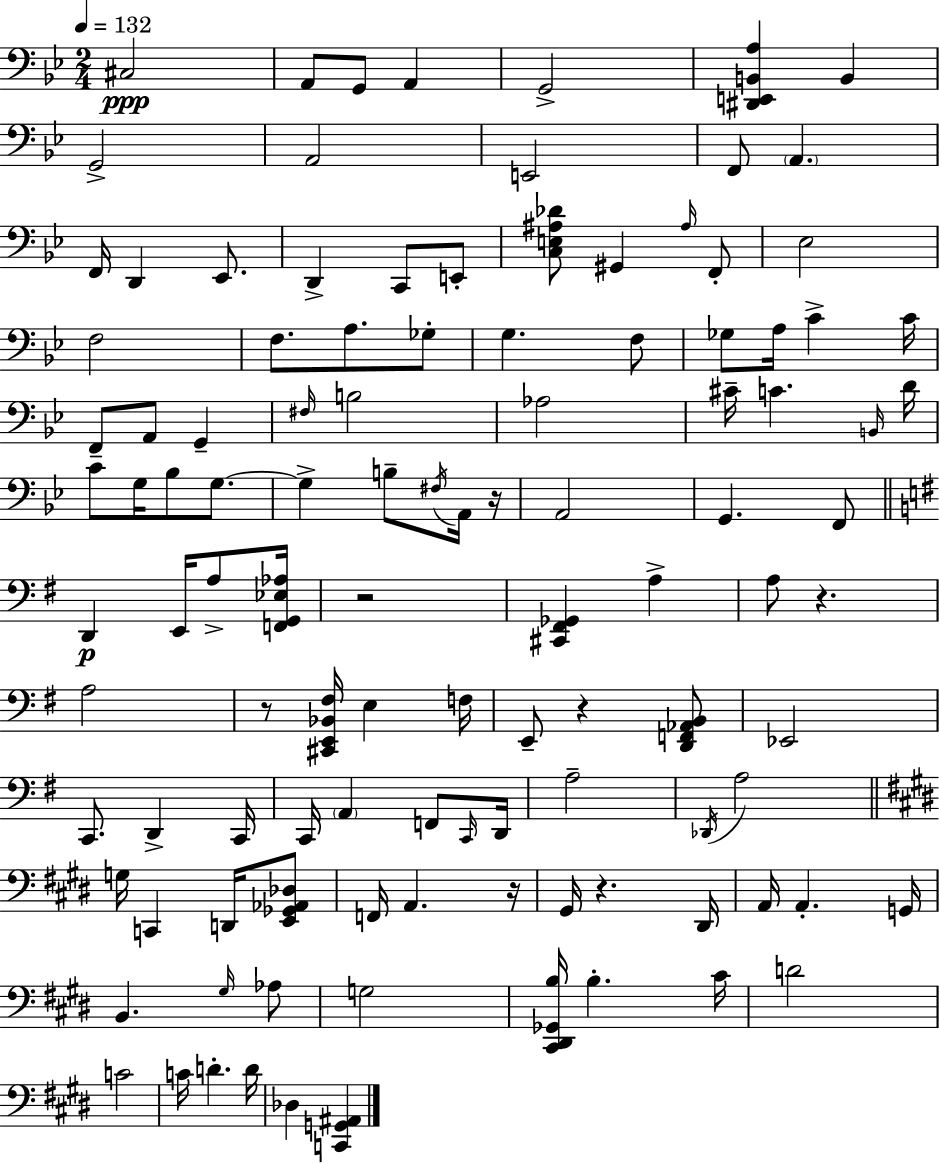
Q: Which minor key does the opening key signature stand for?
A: G minor